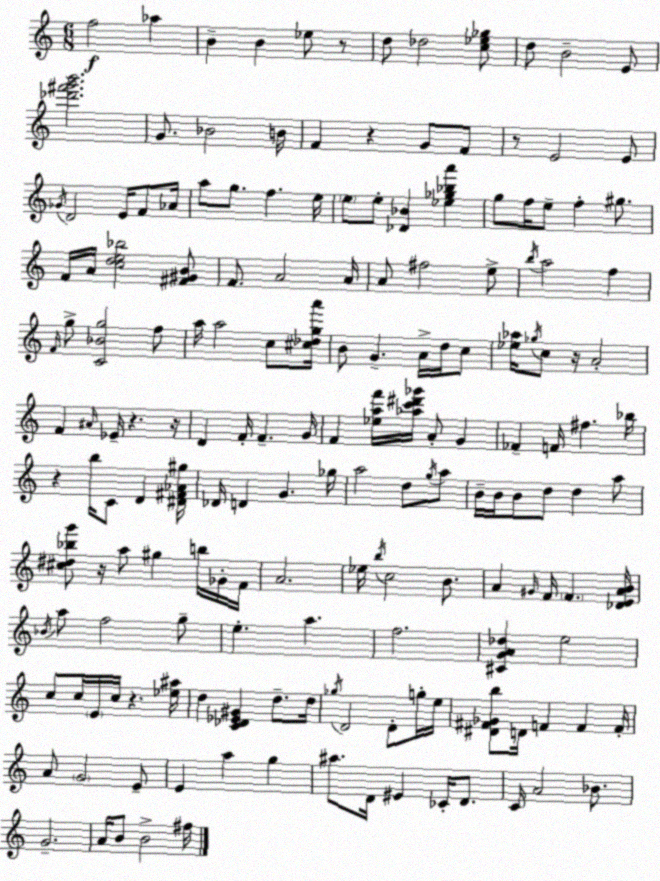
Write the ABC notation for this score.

X:1
T:
M:6/8
L:1/8
K:C
!f!f4 _a2 | !tenuto!B2 B2 _e z | d _d4 [c_e_g] | d !tenuto!B4 E |
[_d'^f'g'b']6 | G3/2 _B4 =B/2 | F2 z2 G F | z E4 E |
{/_G/2} D4 E/2 F _A/2 | a g3/2 f3 e/2 | e .e [_D_B]2 [_e_g_ba']2 | g f/2 !tenuto!e .f2 ^g3/2 |
F/2 A/2 [cde_b]4 [^F^G=B] | F3/2 A4 A/2 | A ^f4 !accent!e | {/b/2} a4 f2 |
{F/2} !accent!g [C_Bg]4 f | a/2 a4 c [^c_dga']/2 | B !tenuto!G3 !accent!A/2 d/2 c | [_e_a]/2 {/_g/2} c z/2 .=A4 |
F2 {^A/2} !tenuto!_E/2 z3 z/2 | D2 .F/2 !tenuto!F3 G/2 | F2 [_eaf']/2 [_ac'^d'_g']/2 .=A =G2 | !tenuto!_F2 =F/2 ^f3 _b/2 |
z2 b/2 C D2 [^D^F_A^g]/2 | _D/2 =D2 G3 _g/2 | a4 d {/g/2} a | !tenuto!B/2 B/2 B d d2 a |
[^c^d_bg'] z/2 a ^g2 =b/2 ._G/2 F/2 | A6 | _e/2 {/b/2} c4 B3/2 | A2 {^G/2} F/2 F3 [_DEAB]/2 |
{/_B/2} a f4 !tenuto!g | .e3 a3 | f6 | [^CGA_d]2 e4 |
c c/2 E/2 c/2 z3 [_e^a]/2 | d2 [C_D_E^G]2 !tenuto!=d3/2 =d/2 | {/_g/2} D4 .D .=g/2 e/2 | [^D^F_Gb] =D/2 =F2 =F2 .=F/2 |
A G4 !tenuto!E | E2 a2 g2 | ^a3/2 D/2 ^E2 ._C/2 D3/2 | C/2 A4 _B3/2 |
!tenuto!G6 | A/2 B !accent!B4 ^f/2 |]